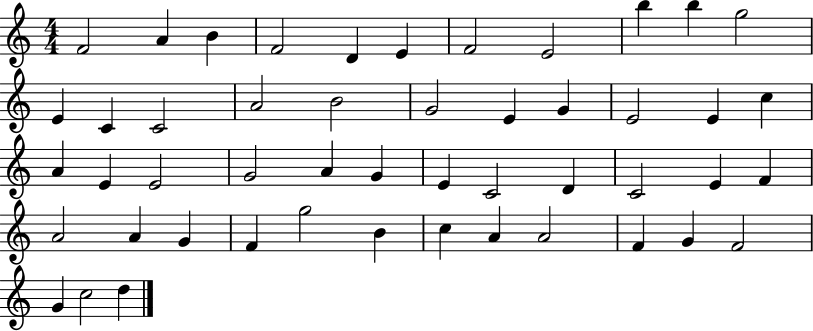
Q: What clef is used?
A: treble